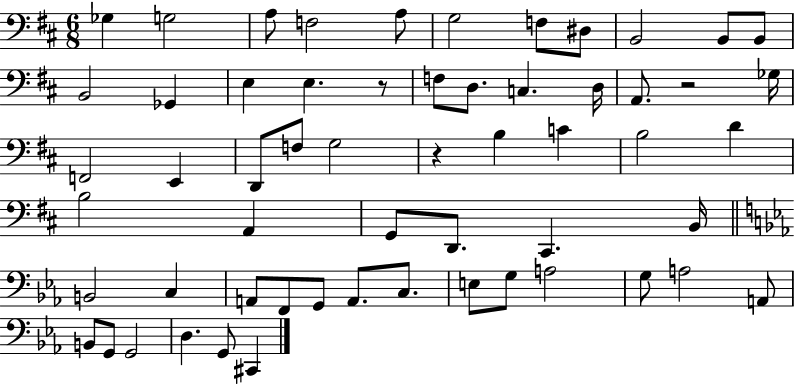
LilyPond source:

{
  \clef bass
  \numericTimeSignature
  \time 6/8
  \key d \major
  ges4 g2 | a8 f2 a8 | g2 f8 dis8 | b,2 b,8 b,8 | \break b,2 ges,4 | e4 e4. r8 | f8 d8. c4. d16 | a,8. r2 ges16 | \break f,2 e,4 | d,8 f8 g2 | r4 b4 c'4 | b2 d'4 | \break b2 a,4 | g,8 d,8. cis,4. b,16 | \bar "||" \break \key ees \major b,2 c4 | a,8 f,8 g,8 a,8. c8. | e8 g8 a2 | g8 a2 a,8 | \break b,8 g,8 g,2 | d4. g,8 cis,4 | \bar "|."
}